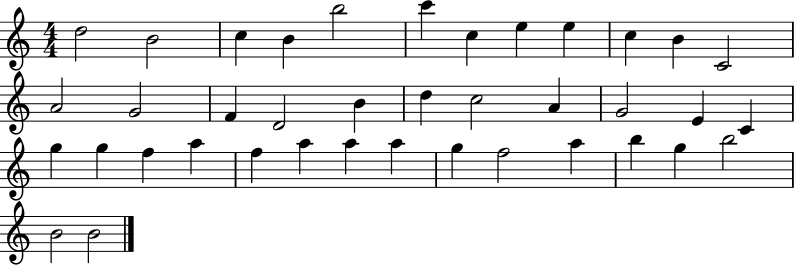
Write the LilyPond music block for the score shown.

{
  \clef treble
  \numericTimeSignature
  \time 4/4
  \key c \major
  d''2 b'2 | c''4 b'4 b''2 | c'''4 c''4 e''4 e''4 | c''4 b'4 c'2 | \break a'2 g'2 | f'4 d'2 b'4 | d''4 c''2 a'4 | g'2 e'4 c'4 | \break g''4 g''4 f''4 a''4 | f''4 a''4 a''4 a''4 | g''4 f''2 a''4 | b''4 g''4 b''2 | \break b'2 b'2 | \bar "|."
}